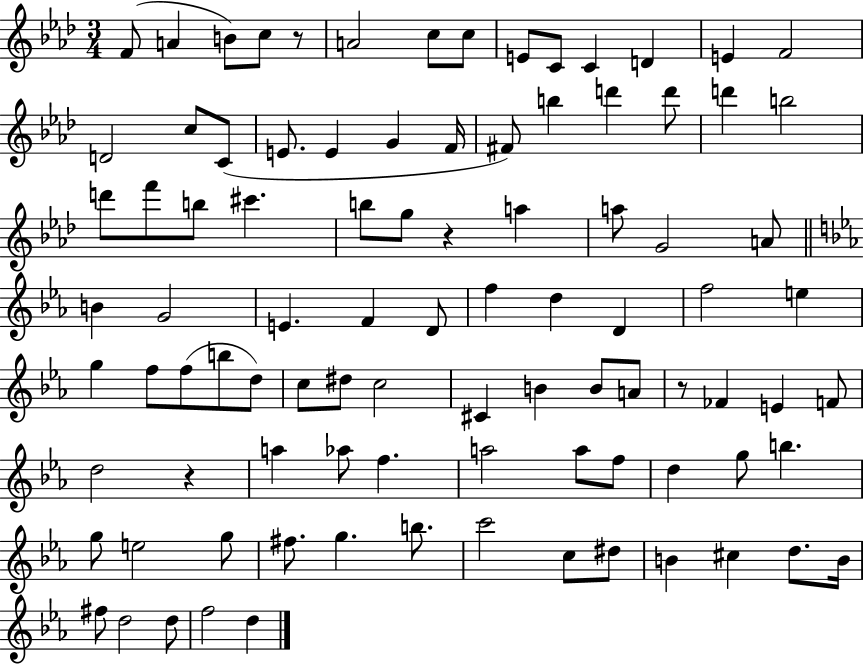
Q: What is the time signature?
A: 3/4